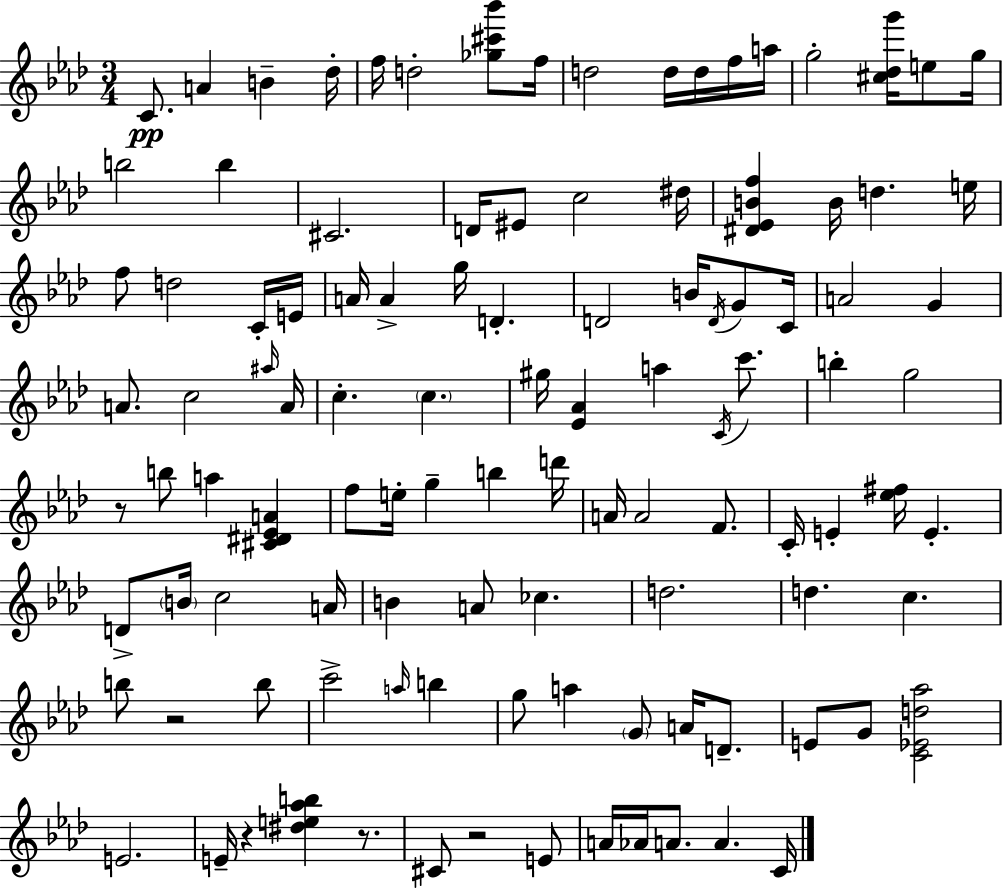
C4/e. A4/q B4/q Db5/s F5/s D5/h [Gb5,C#6,Bb6]/e F5/s D5/h D5/s D5/s F5/s A5/s G5/h [C#5,Db5,G6]/s E5/e G5/s B5/h B5/q C#4/h. D4/s E#4/e C5/h D#5/s [D#4,Eb4,B4,F5]/q B4/s D5/q. E5/s F5/e D5/h C4/s E4/s A4/s A4/q G5/s D4/q. D4/h B4/s {D4/s} G4/e C4/s A4/h G4/q A4/e. C5/h {A#5/s} A4/s C5/q. C5/q. G#5/s [Eb4,Ab4]/q A5/q {C4/s} C6/e. B5/q G5/h R/e B5/e A5/q [C#4,D#4,Eb4,A4]/q F5/e E5/s G5/q B5/q D6/s A4/s A4/h F4/e. C4/s E4/q [Eb5,F#5]/s E4/q. D4/e B4/s C5/h A4/s B4/q A4/e Cb5/q. D5/h. D5/q. C5/q. B5/e R/h B5/e C6/h {A5/s} B5/q G5/e A5/q G4/e A4/s D4/e. E4/e G4/e [C4,Eb4,D5,Ab5]/h E4/h. E4/s R/q [D#5,E5,Ab5,B5]/q R/e. C#4/e R/h E4/e A4/s Ab4/s A4/e. A4/q. C4/s